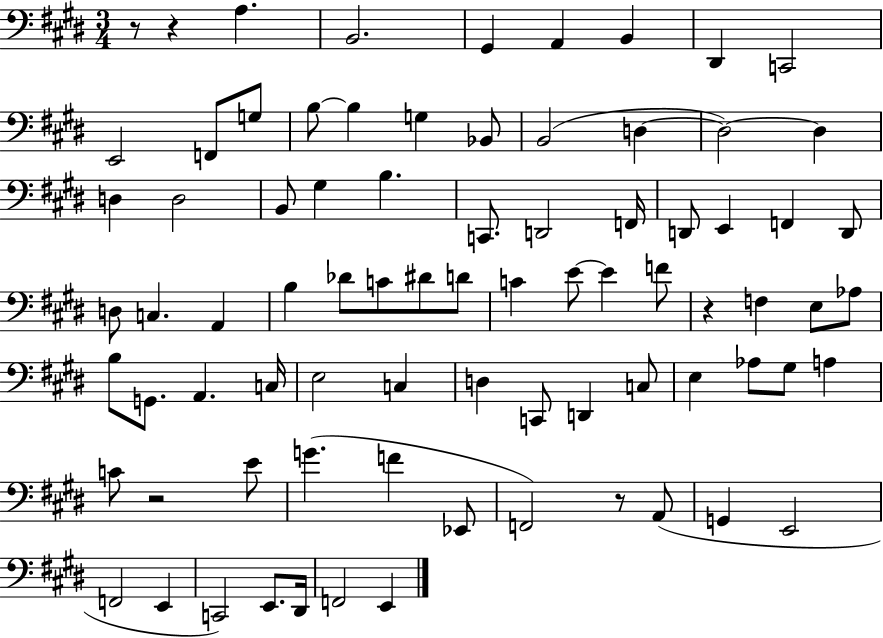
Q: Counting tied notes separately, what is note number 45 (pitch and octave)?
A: Ab3